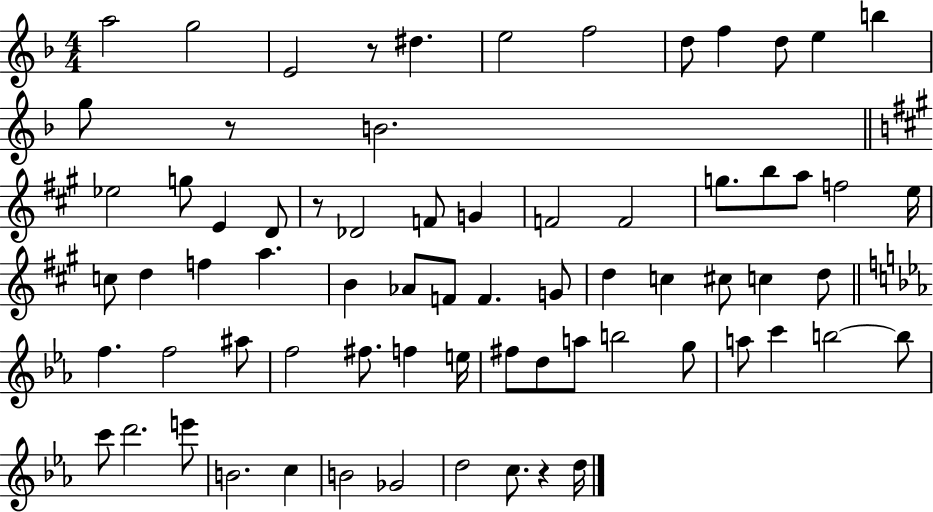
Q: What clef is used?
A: treble